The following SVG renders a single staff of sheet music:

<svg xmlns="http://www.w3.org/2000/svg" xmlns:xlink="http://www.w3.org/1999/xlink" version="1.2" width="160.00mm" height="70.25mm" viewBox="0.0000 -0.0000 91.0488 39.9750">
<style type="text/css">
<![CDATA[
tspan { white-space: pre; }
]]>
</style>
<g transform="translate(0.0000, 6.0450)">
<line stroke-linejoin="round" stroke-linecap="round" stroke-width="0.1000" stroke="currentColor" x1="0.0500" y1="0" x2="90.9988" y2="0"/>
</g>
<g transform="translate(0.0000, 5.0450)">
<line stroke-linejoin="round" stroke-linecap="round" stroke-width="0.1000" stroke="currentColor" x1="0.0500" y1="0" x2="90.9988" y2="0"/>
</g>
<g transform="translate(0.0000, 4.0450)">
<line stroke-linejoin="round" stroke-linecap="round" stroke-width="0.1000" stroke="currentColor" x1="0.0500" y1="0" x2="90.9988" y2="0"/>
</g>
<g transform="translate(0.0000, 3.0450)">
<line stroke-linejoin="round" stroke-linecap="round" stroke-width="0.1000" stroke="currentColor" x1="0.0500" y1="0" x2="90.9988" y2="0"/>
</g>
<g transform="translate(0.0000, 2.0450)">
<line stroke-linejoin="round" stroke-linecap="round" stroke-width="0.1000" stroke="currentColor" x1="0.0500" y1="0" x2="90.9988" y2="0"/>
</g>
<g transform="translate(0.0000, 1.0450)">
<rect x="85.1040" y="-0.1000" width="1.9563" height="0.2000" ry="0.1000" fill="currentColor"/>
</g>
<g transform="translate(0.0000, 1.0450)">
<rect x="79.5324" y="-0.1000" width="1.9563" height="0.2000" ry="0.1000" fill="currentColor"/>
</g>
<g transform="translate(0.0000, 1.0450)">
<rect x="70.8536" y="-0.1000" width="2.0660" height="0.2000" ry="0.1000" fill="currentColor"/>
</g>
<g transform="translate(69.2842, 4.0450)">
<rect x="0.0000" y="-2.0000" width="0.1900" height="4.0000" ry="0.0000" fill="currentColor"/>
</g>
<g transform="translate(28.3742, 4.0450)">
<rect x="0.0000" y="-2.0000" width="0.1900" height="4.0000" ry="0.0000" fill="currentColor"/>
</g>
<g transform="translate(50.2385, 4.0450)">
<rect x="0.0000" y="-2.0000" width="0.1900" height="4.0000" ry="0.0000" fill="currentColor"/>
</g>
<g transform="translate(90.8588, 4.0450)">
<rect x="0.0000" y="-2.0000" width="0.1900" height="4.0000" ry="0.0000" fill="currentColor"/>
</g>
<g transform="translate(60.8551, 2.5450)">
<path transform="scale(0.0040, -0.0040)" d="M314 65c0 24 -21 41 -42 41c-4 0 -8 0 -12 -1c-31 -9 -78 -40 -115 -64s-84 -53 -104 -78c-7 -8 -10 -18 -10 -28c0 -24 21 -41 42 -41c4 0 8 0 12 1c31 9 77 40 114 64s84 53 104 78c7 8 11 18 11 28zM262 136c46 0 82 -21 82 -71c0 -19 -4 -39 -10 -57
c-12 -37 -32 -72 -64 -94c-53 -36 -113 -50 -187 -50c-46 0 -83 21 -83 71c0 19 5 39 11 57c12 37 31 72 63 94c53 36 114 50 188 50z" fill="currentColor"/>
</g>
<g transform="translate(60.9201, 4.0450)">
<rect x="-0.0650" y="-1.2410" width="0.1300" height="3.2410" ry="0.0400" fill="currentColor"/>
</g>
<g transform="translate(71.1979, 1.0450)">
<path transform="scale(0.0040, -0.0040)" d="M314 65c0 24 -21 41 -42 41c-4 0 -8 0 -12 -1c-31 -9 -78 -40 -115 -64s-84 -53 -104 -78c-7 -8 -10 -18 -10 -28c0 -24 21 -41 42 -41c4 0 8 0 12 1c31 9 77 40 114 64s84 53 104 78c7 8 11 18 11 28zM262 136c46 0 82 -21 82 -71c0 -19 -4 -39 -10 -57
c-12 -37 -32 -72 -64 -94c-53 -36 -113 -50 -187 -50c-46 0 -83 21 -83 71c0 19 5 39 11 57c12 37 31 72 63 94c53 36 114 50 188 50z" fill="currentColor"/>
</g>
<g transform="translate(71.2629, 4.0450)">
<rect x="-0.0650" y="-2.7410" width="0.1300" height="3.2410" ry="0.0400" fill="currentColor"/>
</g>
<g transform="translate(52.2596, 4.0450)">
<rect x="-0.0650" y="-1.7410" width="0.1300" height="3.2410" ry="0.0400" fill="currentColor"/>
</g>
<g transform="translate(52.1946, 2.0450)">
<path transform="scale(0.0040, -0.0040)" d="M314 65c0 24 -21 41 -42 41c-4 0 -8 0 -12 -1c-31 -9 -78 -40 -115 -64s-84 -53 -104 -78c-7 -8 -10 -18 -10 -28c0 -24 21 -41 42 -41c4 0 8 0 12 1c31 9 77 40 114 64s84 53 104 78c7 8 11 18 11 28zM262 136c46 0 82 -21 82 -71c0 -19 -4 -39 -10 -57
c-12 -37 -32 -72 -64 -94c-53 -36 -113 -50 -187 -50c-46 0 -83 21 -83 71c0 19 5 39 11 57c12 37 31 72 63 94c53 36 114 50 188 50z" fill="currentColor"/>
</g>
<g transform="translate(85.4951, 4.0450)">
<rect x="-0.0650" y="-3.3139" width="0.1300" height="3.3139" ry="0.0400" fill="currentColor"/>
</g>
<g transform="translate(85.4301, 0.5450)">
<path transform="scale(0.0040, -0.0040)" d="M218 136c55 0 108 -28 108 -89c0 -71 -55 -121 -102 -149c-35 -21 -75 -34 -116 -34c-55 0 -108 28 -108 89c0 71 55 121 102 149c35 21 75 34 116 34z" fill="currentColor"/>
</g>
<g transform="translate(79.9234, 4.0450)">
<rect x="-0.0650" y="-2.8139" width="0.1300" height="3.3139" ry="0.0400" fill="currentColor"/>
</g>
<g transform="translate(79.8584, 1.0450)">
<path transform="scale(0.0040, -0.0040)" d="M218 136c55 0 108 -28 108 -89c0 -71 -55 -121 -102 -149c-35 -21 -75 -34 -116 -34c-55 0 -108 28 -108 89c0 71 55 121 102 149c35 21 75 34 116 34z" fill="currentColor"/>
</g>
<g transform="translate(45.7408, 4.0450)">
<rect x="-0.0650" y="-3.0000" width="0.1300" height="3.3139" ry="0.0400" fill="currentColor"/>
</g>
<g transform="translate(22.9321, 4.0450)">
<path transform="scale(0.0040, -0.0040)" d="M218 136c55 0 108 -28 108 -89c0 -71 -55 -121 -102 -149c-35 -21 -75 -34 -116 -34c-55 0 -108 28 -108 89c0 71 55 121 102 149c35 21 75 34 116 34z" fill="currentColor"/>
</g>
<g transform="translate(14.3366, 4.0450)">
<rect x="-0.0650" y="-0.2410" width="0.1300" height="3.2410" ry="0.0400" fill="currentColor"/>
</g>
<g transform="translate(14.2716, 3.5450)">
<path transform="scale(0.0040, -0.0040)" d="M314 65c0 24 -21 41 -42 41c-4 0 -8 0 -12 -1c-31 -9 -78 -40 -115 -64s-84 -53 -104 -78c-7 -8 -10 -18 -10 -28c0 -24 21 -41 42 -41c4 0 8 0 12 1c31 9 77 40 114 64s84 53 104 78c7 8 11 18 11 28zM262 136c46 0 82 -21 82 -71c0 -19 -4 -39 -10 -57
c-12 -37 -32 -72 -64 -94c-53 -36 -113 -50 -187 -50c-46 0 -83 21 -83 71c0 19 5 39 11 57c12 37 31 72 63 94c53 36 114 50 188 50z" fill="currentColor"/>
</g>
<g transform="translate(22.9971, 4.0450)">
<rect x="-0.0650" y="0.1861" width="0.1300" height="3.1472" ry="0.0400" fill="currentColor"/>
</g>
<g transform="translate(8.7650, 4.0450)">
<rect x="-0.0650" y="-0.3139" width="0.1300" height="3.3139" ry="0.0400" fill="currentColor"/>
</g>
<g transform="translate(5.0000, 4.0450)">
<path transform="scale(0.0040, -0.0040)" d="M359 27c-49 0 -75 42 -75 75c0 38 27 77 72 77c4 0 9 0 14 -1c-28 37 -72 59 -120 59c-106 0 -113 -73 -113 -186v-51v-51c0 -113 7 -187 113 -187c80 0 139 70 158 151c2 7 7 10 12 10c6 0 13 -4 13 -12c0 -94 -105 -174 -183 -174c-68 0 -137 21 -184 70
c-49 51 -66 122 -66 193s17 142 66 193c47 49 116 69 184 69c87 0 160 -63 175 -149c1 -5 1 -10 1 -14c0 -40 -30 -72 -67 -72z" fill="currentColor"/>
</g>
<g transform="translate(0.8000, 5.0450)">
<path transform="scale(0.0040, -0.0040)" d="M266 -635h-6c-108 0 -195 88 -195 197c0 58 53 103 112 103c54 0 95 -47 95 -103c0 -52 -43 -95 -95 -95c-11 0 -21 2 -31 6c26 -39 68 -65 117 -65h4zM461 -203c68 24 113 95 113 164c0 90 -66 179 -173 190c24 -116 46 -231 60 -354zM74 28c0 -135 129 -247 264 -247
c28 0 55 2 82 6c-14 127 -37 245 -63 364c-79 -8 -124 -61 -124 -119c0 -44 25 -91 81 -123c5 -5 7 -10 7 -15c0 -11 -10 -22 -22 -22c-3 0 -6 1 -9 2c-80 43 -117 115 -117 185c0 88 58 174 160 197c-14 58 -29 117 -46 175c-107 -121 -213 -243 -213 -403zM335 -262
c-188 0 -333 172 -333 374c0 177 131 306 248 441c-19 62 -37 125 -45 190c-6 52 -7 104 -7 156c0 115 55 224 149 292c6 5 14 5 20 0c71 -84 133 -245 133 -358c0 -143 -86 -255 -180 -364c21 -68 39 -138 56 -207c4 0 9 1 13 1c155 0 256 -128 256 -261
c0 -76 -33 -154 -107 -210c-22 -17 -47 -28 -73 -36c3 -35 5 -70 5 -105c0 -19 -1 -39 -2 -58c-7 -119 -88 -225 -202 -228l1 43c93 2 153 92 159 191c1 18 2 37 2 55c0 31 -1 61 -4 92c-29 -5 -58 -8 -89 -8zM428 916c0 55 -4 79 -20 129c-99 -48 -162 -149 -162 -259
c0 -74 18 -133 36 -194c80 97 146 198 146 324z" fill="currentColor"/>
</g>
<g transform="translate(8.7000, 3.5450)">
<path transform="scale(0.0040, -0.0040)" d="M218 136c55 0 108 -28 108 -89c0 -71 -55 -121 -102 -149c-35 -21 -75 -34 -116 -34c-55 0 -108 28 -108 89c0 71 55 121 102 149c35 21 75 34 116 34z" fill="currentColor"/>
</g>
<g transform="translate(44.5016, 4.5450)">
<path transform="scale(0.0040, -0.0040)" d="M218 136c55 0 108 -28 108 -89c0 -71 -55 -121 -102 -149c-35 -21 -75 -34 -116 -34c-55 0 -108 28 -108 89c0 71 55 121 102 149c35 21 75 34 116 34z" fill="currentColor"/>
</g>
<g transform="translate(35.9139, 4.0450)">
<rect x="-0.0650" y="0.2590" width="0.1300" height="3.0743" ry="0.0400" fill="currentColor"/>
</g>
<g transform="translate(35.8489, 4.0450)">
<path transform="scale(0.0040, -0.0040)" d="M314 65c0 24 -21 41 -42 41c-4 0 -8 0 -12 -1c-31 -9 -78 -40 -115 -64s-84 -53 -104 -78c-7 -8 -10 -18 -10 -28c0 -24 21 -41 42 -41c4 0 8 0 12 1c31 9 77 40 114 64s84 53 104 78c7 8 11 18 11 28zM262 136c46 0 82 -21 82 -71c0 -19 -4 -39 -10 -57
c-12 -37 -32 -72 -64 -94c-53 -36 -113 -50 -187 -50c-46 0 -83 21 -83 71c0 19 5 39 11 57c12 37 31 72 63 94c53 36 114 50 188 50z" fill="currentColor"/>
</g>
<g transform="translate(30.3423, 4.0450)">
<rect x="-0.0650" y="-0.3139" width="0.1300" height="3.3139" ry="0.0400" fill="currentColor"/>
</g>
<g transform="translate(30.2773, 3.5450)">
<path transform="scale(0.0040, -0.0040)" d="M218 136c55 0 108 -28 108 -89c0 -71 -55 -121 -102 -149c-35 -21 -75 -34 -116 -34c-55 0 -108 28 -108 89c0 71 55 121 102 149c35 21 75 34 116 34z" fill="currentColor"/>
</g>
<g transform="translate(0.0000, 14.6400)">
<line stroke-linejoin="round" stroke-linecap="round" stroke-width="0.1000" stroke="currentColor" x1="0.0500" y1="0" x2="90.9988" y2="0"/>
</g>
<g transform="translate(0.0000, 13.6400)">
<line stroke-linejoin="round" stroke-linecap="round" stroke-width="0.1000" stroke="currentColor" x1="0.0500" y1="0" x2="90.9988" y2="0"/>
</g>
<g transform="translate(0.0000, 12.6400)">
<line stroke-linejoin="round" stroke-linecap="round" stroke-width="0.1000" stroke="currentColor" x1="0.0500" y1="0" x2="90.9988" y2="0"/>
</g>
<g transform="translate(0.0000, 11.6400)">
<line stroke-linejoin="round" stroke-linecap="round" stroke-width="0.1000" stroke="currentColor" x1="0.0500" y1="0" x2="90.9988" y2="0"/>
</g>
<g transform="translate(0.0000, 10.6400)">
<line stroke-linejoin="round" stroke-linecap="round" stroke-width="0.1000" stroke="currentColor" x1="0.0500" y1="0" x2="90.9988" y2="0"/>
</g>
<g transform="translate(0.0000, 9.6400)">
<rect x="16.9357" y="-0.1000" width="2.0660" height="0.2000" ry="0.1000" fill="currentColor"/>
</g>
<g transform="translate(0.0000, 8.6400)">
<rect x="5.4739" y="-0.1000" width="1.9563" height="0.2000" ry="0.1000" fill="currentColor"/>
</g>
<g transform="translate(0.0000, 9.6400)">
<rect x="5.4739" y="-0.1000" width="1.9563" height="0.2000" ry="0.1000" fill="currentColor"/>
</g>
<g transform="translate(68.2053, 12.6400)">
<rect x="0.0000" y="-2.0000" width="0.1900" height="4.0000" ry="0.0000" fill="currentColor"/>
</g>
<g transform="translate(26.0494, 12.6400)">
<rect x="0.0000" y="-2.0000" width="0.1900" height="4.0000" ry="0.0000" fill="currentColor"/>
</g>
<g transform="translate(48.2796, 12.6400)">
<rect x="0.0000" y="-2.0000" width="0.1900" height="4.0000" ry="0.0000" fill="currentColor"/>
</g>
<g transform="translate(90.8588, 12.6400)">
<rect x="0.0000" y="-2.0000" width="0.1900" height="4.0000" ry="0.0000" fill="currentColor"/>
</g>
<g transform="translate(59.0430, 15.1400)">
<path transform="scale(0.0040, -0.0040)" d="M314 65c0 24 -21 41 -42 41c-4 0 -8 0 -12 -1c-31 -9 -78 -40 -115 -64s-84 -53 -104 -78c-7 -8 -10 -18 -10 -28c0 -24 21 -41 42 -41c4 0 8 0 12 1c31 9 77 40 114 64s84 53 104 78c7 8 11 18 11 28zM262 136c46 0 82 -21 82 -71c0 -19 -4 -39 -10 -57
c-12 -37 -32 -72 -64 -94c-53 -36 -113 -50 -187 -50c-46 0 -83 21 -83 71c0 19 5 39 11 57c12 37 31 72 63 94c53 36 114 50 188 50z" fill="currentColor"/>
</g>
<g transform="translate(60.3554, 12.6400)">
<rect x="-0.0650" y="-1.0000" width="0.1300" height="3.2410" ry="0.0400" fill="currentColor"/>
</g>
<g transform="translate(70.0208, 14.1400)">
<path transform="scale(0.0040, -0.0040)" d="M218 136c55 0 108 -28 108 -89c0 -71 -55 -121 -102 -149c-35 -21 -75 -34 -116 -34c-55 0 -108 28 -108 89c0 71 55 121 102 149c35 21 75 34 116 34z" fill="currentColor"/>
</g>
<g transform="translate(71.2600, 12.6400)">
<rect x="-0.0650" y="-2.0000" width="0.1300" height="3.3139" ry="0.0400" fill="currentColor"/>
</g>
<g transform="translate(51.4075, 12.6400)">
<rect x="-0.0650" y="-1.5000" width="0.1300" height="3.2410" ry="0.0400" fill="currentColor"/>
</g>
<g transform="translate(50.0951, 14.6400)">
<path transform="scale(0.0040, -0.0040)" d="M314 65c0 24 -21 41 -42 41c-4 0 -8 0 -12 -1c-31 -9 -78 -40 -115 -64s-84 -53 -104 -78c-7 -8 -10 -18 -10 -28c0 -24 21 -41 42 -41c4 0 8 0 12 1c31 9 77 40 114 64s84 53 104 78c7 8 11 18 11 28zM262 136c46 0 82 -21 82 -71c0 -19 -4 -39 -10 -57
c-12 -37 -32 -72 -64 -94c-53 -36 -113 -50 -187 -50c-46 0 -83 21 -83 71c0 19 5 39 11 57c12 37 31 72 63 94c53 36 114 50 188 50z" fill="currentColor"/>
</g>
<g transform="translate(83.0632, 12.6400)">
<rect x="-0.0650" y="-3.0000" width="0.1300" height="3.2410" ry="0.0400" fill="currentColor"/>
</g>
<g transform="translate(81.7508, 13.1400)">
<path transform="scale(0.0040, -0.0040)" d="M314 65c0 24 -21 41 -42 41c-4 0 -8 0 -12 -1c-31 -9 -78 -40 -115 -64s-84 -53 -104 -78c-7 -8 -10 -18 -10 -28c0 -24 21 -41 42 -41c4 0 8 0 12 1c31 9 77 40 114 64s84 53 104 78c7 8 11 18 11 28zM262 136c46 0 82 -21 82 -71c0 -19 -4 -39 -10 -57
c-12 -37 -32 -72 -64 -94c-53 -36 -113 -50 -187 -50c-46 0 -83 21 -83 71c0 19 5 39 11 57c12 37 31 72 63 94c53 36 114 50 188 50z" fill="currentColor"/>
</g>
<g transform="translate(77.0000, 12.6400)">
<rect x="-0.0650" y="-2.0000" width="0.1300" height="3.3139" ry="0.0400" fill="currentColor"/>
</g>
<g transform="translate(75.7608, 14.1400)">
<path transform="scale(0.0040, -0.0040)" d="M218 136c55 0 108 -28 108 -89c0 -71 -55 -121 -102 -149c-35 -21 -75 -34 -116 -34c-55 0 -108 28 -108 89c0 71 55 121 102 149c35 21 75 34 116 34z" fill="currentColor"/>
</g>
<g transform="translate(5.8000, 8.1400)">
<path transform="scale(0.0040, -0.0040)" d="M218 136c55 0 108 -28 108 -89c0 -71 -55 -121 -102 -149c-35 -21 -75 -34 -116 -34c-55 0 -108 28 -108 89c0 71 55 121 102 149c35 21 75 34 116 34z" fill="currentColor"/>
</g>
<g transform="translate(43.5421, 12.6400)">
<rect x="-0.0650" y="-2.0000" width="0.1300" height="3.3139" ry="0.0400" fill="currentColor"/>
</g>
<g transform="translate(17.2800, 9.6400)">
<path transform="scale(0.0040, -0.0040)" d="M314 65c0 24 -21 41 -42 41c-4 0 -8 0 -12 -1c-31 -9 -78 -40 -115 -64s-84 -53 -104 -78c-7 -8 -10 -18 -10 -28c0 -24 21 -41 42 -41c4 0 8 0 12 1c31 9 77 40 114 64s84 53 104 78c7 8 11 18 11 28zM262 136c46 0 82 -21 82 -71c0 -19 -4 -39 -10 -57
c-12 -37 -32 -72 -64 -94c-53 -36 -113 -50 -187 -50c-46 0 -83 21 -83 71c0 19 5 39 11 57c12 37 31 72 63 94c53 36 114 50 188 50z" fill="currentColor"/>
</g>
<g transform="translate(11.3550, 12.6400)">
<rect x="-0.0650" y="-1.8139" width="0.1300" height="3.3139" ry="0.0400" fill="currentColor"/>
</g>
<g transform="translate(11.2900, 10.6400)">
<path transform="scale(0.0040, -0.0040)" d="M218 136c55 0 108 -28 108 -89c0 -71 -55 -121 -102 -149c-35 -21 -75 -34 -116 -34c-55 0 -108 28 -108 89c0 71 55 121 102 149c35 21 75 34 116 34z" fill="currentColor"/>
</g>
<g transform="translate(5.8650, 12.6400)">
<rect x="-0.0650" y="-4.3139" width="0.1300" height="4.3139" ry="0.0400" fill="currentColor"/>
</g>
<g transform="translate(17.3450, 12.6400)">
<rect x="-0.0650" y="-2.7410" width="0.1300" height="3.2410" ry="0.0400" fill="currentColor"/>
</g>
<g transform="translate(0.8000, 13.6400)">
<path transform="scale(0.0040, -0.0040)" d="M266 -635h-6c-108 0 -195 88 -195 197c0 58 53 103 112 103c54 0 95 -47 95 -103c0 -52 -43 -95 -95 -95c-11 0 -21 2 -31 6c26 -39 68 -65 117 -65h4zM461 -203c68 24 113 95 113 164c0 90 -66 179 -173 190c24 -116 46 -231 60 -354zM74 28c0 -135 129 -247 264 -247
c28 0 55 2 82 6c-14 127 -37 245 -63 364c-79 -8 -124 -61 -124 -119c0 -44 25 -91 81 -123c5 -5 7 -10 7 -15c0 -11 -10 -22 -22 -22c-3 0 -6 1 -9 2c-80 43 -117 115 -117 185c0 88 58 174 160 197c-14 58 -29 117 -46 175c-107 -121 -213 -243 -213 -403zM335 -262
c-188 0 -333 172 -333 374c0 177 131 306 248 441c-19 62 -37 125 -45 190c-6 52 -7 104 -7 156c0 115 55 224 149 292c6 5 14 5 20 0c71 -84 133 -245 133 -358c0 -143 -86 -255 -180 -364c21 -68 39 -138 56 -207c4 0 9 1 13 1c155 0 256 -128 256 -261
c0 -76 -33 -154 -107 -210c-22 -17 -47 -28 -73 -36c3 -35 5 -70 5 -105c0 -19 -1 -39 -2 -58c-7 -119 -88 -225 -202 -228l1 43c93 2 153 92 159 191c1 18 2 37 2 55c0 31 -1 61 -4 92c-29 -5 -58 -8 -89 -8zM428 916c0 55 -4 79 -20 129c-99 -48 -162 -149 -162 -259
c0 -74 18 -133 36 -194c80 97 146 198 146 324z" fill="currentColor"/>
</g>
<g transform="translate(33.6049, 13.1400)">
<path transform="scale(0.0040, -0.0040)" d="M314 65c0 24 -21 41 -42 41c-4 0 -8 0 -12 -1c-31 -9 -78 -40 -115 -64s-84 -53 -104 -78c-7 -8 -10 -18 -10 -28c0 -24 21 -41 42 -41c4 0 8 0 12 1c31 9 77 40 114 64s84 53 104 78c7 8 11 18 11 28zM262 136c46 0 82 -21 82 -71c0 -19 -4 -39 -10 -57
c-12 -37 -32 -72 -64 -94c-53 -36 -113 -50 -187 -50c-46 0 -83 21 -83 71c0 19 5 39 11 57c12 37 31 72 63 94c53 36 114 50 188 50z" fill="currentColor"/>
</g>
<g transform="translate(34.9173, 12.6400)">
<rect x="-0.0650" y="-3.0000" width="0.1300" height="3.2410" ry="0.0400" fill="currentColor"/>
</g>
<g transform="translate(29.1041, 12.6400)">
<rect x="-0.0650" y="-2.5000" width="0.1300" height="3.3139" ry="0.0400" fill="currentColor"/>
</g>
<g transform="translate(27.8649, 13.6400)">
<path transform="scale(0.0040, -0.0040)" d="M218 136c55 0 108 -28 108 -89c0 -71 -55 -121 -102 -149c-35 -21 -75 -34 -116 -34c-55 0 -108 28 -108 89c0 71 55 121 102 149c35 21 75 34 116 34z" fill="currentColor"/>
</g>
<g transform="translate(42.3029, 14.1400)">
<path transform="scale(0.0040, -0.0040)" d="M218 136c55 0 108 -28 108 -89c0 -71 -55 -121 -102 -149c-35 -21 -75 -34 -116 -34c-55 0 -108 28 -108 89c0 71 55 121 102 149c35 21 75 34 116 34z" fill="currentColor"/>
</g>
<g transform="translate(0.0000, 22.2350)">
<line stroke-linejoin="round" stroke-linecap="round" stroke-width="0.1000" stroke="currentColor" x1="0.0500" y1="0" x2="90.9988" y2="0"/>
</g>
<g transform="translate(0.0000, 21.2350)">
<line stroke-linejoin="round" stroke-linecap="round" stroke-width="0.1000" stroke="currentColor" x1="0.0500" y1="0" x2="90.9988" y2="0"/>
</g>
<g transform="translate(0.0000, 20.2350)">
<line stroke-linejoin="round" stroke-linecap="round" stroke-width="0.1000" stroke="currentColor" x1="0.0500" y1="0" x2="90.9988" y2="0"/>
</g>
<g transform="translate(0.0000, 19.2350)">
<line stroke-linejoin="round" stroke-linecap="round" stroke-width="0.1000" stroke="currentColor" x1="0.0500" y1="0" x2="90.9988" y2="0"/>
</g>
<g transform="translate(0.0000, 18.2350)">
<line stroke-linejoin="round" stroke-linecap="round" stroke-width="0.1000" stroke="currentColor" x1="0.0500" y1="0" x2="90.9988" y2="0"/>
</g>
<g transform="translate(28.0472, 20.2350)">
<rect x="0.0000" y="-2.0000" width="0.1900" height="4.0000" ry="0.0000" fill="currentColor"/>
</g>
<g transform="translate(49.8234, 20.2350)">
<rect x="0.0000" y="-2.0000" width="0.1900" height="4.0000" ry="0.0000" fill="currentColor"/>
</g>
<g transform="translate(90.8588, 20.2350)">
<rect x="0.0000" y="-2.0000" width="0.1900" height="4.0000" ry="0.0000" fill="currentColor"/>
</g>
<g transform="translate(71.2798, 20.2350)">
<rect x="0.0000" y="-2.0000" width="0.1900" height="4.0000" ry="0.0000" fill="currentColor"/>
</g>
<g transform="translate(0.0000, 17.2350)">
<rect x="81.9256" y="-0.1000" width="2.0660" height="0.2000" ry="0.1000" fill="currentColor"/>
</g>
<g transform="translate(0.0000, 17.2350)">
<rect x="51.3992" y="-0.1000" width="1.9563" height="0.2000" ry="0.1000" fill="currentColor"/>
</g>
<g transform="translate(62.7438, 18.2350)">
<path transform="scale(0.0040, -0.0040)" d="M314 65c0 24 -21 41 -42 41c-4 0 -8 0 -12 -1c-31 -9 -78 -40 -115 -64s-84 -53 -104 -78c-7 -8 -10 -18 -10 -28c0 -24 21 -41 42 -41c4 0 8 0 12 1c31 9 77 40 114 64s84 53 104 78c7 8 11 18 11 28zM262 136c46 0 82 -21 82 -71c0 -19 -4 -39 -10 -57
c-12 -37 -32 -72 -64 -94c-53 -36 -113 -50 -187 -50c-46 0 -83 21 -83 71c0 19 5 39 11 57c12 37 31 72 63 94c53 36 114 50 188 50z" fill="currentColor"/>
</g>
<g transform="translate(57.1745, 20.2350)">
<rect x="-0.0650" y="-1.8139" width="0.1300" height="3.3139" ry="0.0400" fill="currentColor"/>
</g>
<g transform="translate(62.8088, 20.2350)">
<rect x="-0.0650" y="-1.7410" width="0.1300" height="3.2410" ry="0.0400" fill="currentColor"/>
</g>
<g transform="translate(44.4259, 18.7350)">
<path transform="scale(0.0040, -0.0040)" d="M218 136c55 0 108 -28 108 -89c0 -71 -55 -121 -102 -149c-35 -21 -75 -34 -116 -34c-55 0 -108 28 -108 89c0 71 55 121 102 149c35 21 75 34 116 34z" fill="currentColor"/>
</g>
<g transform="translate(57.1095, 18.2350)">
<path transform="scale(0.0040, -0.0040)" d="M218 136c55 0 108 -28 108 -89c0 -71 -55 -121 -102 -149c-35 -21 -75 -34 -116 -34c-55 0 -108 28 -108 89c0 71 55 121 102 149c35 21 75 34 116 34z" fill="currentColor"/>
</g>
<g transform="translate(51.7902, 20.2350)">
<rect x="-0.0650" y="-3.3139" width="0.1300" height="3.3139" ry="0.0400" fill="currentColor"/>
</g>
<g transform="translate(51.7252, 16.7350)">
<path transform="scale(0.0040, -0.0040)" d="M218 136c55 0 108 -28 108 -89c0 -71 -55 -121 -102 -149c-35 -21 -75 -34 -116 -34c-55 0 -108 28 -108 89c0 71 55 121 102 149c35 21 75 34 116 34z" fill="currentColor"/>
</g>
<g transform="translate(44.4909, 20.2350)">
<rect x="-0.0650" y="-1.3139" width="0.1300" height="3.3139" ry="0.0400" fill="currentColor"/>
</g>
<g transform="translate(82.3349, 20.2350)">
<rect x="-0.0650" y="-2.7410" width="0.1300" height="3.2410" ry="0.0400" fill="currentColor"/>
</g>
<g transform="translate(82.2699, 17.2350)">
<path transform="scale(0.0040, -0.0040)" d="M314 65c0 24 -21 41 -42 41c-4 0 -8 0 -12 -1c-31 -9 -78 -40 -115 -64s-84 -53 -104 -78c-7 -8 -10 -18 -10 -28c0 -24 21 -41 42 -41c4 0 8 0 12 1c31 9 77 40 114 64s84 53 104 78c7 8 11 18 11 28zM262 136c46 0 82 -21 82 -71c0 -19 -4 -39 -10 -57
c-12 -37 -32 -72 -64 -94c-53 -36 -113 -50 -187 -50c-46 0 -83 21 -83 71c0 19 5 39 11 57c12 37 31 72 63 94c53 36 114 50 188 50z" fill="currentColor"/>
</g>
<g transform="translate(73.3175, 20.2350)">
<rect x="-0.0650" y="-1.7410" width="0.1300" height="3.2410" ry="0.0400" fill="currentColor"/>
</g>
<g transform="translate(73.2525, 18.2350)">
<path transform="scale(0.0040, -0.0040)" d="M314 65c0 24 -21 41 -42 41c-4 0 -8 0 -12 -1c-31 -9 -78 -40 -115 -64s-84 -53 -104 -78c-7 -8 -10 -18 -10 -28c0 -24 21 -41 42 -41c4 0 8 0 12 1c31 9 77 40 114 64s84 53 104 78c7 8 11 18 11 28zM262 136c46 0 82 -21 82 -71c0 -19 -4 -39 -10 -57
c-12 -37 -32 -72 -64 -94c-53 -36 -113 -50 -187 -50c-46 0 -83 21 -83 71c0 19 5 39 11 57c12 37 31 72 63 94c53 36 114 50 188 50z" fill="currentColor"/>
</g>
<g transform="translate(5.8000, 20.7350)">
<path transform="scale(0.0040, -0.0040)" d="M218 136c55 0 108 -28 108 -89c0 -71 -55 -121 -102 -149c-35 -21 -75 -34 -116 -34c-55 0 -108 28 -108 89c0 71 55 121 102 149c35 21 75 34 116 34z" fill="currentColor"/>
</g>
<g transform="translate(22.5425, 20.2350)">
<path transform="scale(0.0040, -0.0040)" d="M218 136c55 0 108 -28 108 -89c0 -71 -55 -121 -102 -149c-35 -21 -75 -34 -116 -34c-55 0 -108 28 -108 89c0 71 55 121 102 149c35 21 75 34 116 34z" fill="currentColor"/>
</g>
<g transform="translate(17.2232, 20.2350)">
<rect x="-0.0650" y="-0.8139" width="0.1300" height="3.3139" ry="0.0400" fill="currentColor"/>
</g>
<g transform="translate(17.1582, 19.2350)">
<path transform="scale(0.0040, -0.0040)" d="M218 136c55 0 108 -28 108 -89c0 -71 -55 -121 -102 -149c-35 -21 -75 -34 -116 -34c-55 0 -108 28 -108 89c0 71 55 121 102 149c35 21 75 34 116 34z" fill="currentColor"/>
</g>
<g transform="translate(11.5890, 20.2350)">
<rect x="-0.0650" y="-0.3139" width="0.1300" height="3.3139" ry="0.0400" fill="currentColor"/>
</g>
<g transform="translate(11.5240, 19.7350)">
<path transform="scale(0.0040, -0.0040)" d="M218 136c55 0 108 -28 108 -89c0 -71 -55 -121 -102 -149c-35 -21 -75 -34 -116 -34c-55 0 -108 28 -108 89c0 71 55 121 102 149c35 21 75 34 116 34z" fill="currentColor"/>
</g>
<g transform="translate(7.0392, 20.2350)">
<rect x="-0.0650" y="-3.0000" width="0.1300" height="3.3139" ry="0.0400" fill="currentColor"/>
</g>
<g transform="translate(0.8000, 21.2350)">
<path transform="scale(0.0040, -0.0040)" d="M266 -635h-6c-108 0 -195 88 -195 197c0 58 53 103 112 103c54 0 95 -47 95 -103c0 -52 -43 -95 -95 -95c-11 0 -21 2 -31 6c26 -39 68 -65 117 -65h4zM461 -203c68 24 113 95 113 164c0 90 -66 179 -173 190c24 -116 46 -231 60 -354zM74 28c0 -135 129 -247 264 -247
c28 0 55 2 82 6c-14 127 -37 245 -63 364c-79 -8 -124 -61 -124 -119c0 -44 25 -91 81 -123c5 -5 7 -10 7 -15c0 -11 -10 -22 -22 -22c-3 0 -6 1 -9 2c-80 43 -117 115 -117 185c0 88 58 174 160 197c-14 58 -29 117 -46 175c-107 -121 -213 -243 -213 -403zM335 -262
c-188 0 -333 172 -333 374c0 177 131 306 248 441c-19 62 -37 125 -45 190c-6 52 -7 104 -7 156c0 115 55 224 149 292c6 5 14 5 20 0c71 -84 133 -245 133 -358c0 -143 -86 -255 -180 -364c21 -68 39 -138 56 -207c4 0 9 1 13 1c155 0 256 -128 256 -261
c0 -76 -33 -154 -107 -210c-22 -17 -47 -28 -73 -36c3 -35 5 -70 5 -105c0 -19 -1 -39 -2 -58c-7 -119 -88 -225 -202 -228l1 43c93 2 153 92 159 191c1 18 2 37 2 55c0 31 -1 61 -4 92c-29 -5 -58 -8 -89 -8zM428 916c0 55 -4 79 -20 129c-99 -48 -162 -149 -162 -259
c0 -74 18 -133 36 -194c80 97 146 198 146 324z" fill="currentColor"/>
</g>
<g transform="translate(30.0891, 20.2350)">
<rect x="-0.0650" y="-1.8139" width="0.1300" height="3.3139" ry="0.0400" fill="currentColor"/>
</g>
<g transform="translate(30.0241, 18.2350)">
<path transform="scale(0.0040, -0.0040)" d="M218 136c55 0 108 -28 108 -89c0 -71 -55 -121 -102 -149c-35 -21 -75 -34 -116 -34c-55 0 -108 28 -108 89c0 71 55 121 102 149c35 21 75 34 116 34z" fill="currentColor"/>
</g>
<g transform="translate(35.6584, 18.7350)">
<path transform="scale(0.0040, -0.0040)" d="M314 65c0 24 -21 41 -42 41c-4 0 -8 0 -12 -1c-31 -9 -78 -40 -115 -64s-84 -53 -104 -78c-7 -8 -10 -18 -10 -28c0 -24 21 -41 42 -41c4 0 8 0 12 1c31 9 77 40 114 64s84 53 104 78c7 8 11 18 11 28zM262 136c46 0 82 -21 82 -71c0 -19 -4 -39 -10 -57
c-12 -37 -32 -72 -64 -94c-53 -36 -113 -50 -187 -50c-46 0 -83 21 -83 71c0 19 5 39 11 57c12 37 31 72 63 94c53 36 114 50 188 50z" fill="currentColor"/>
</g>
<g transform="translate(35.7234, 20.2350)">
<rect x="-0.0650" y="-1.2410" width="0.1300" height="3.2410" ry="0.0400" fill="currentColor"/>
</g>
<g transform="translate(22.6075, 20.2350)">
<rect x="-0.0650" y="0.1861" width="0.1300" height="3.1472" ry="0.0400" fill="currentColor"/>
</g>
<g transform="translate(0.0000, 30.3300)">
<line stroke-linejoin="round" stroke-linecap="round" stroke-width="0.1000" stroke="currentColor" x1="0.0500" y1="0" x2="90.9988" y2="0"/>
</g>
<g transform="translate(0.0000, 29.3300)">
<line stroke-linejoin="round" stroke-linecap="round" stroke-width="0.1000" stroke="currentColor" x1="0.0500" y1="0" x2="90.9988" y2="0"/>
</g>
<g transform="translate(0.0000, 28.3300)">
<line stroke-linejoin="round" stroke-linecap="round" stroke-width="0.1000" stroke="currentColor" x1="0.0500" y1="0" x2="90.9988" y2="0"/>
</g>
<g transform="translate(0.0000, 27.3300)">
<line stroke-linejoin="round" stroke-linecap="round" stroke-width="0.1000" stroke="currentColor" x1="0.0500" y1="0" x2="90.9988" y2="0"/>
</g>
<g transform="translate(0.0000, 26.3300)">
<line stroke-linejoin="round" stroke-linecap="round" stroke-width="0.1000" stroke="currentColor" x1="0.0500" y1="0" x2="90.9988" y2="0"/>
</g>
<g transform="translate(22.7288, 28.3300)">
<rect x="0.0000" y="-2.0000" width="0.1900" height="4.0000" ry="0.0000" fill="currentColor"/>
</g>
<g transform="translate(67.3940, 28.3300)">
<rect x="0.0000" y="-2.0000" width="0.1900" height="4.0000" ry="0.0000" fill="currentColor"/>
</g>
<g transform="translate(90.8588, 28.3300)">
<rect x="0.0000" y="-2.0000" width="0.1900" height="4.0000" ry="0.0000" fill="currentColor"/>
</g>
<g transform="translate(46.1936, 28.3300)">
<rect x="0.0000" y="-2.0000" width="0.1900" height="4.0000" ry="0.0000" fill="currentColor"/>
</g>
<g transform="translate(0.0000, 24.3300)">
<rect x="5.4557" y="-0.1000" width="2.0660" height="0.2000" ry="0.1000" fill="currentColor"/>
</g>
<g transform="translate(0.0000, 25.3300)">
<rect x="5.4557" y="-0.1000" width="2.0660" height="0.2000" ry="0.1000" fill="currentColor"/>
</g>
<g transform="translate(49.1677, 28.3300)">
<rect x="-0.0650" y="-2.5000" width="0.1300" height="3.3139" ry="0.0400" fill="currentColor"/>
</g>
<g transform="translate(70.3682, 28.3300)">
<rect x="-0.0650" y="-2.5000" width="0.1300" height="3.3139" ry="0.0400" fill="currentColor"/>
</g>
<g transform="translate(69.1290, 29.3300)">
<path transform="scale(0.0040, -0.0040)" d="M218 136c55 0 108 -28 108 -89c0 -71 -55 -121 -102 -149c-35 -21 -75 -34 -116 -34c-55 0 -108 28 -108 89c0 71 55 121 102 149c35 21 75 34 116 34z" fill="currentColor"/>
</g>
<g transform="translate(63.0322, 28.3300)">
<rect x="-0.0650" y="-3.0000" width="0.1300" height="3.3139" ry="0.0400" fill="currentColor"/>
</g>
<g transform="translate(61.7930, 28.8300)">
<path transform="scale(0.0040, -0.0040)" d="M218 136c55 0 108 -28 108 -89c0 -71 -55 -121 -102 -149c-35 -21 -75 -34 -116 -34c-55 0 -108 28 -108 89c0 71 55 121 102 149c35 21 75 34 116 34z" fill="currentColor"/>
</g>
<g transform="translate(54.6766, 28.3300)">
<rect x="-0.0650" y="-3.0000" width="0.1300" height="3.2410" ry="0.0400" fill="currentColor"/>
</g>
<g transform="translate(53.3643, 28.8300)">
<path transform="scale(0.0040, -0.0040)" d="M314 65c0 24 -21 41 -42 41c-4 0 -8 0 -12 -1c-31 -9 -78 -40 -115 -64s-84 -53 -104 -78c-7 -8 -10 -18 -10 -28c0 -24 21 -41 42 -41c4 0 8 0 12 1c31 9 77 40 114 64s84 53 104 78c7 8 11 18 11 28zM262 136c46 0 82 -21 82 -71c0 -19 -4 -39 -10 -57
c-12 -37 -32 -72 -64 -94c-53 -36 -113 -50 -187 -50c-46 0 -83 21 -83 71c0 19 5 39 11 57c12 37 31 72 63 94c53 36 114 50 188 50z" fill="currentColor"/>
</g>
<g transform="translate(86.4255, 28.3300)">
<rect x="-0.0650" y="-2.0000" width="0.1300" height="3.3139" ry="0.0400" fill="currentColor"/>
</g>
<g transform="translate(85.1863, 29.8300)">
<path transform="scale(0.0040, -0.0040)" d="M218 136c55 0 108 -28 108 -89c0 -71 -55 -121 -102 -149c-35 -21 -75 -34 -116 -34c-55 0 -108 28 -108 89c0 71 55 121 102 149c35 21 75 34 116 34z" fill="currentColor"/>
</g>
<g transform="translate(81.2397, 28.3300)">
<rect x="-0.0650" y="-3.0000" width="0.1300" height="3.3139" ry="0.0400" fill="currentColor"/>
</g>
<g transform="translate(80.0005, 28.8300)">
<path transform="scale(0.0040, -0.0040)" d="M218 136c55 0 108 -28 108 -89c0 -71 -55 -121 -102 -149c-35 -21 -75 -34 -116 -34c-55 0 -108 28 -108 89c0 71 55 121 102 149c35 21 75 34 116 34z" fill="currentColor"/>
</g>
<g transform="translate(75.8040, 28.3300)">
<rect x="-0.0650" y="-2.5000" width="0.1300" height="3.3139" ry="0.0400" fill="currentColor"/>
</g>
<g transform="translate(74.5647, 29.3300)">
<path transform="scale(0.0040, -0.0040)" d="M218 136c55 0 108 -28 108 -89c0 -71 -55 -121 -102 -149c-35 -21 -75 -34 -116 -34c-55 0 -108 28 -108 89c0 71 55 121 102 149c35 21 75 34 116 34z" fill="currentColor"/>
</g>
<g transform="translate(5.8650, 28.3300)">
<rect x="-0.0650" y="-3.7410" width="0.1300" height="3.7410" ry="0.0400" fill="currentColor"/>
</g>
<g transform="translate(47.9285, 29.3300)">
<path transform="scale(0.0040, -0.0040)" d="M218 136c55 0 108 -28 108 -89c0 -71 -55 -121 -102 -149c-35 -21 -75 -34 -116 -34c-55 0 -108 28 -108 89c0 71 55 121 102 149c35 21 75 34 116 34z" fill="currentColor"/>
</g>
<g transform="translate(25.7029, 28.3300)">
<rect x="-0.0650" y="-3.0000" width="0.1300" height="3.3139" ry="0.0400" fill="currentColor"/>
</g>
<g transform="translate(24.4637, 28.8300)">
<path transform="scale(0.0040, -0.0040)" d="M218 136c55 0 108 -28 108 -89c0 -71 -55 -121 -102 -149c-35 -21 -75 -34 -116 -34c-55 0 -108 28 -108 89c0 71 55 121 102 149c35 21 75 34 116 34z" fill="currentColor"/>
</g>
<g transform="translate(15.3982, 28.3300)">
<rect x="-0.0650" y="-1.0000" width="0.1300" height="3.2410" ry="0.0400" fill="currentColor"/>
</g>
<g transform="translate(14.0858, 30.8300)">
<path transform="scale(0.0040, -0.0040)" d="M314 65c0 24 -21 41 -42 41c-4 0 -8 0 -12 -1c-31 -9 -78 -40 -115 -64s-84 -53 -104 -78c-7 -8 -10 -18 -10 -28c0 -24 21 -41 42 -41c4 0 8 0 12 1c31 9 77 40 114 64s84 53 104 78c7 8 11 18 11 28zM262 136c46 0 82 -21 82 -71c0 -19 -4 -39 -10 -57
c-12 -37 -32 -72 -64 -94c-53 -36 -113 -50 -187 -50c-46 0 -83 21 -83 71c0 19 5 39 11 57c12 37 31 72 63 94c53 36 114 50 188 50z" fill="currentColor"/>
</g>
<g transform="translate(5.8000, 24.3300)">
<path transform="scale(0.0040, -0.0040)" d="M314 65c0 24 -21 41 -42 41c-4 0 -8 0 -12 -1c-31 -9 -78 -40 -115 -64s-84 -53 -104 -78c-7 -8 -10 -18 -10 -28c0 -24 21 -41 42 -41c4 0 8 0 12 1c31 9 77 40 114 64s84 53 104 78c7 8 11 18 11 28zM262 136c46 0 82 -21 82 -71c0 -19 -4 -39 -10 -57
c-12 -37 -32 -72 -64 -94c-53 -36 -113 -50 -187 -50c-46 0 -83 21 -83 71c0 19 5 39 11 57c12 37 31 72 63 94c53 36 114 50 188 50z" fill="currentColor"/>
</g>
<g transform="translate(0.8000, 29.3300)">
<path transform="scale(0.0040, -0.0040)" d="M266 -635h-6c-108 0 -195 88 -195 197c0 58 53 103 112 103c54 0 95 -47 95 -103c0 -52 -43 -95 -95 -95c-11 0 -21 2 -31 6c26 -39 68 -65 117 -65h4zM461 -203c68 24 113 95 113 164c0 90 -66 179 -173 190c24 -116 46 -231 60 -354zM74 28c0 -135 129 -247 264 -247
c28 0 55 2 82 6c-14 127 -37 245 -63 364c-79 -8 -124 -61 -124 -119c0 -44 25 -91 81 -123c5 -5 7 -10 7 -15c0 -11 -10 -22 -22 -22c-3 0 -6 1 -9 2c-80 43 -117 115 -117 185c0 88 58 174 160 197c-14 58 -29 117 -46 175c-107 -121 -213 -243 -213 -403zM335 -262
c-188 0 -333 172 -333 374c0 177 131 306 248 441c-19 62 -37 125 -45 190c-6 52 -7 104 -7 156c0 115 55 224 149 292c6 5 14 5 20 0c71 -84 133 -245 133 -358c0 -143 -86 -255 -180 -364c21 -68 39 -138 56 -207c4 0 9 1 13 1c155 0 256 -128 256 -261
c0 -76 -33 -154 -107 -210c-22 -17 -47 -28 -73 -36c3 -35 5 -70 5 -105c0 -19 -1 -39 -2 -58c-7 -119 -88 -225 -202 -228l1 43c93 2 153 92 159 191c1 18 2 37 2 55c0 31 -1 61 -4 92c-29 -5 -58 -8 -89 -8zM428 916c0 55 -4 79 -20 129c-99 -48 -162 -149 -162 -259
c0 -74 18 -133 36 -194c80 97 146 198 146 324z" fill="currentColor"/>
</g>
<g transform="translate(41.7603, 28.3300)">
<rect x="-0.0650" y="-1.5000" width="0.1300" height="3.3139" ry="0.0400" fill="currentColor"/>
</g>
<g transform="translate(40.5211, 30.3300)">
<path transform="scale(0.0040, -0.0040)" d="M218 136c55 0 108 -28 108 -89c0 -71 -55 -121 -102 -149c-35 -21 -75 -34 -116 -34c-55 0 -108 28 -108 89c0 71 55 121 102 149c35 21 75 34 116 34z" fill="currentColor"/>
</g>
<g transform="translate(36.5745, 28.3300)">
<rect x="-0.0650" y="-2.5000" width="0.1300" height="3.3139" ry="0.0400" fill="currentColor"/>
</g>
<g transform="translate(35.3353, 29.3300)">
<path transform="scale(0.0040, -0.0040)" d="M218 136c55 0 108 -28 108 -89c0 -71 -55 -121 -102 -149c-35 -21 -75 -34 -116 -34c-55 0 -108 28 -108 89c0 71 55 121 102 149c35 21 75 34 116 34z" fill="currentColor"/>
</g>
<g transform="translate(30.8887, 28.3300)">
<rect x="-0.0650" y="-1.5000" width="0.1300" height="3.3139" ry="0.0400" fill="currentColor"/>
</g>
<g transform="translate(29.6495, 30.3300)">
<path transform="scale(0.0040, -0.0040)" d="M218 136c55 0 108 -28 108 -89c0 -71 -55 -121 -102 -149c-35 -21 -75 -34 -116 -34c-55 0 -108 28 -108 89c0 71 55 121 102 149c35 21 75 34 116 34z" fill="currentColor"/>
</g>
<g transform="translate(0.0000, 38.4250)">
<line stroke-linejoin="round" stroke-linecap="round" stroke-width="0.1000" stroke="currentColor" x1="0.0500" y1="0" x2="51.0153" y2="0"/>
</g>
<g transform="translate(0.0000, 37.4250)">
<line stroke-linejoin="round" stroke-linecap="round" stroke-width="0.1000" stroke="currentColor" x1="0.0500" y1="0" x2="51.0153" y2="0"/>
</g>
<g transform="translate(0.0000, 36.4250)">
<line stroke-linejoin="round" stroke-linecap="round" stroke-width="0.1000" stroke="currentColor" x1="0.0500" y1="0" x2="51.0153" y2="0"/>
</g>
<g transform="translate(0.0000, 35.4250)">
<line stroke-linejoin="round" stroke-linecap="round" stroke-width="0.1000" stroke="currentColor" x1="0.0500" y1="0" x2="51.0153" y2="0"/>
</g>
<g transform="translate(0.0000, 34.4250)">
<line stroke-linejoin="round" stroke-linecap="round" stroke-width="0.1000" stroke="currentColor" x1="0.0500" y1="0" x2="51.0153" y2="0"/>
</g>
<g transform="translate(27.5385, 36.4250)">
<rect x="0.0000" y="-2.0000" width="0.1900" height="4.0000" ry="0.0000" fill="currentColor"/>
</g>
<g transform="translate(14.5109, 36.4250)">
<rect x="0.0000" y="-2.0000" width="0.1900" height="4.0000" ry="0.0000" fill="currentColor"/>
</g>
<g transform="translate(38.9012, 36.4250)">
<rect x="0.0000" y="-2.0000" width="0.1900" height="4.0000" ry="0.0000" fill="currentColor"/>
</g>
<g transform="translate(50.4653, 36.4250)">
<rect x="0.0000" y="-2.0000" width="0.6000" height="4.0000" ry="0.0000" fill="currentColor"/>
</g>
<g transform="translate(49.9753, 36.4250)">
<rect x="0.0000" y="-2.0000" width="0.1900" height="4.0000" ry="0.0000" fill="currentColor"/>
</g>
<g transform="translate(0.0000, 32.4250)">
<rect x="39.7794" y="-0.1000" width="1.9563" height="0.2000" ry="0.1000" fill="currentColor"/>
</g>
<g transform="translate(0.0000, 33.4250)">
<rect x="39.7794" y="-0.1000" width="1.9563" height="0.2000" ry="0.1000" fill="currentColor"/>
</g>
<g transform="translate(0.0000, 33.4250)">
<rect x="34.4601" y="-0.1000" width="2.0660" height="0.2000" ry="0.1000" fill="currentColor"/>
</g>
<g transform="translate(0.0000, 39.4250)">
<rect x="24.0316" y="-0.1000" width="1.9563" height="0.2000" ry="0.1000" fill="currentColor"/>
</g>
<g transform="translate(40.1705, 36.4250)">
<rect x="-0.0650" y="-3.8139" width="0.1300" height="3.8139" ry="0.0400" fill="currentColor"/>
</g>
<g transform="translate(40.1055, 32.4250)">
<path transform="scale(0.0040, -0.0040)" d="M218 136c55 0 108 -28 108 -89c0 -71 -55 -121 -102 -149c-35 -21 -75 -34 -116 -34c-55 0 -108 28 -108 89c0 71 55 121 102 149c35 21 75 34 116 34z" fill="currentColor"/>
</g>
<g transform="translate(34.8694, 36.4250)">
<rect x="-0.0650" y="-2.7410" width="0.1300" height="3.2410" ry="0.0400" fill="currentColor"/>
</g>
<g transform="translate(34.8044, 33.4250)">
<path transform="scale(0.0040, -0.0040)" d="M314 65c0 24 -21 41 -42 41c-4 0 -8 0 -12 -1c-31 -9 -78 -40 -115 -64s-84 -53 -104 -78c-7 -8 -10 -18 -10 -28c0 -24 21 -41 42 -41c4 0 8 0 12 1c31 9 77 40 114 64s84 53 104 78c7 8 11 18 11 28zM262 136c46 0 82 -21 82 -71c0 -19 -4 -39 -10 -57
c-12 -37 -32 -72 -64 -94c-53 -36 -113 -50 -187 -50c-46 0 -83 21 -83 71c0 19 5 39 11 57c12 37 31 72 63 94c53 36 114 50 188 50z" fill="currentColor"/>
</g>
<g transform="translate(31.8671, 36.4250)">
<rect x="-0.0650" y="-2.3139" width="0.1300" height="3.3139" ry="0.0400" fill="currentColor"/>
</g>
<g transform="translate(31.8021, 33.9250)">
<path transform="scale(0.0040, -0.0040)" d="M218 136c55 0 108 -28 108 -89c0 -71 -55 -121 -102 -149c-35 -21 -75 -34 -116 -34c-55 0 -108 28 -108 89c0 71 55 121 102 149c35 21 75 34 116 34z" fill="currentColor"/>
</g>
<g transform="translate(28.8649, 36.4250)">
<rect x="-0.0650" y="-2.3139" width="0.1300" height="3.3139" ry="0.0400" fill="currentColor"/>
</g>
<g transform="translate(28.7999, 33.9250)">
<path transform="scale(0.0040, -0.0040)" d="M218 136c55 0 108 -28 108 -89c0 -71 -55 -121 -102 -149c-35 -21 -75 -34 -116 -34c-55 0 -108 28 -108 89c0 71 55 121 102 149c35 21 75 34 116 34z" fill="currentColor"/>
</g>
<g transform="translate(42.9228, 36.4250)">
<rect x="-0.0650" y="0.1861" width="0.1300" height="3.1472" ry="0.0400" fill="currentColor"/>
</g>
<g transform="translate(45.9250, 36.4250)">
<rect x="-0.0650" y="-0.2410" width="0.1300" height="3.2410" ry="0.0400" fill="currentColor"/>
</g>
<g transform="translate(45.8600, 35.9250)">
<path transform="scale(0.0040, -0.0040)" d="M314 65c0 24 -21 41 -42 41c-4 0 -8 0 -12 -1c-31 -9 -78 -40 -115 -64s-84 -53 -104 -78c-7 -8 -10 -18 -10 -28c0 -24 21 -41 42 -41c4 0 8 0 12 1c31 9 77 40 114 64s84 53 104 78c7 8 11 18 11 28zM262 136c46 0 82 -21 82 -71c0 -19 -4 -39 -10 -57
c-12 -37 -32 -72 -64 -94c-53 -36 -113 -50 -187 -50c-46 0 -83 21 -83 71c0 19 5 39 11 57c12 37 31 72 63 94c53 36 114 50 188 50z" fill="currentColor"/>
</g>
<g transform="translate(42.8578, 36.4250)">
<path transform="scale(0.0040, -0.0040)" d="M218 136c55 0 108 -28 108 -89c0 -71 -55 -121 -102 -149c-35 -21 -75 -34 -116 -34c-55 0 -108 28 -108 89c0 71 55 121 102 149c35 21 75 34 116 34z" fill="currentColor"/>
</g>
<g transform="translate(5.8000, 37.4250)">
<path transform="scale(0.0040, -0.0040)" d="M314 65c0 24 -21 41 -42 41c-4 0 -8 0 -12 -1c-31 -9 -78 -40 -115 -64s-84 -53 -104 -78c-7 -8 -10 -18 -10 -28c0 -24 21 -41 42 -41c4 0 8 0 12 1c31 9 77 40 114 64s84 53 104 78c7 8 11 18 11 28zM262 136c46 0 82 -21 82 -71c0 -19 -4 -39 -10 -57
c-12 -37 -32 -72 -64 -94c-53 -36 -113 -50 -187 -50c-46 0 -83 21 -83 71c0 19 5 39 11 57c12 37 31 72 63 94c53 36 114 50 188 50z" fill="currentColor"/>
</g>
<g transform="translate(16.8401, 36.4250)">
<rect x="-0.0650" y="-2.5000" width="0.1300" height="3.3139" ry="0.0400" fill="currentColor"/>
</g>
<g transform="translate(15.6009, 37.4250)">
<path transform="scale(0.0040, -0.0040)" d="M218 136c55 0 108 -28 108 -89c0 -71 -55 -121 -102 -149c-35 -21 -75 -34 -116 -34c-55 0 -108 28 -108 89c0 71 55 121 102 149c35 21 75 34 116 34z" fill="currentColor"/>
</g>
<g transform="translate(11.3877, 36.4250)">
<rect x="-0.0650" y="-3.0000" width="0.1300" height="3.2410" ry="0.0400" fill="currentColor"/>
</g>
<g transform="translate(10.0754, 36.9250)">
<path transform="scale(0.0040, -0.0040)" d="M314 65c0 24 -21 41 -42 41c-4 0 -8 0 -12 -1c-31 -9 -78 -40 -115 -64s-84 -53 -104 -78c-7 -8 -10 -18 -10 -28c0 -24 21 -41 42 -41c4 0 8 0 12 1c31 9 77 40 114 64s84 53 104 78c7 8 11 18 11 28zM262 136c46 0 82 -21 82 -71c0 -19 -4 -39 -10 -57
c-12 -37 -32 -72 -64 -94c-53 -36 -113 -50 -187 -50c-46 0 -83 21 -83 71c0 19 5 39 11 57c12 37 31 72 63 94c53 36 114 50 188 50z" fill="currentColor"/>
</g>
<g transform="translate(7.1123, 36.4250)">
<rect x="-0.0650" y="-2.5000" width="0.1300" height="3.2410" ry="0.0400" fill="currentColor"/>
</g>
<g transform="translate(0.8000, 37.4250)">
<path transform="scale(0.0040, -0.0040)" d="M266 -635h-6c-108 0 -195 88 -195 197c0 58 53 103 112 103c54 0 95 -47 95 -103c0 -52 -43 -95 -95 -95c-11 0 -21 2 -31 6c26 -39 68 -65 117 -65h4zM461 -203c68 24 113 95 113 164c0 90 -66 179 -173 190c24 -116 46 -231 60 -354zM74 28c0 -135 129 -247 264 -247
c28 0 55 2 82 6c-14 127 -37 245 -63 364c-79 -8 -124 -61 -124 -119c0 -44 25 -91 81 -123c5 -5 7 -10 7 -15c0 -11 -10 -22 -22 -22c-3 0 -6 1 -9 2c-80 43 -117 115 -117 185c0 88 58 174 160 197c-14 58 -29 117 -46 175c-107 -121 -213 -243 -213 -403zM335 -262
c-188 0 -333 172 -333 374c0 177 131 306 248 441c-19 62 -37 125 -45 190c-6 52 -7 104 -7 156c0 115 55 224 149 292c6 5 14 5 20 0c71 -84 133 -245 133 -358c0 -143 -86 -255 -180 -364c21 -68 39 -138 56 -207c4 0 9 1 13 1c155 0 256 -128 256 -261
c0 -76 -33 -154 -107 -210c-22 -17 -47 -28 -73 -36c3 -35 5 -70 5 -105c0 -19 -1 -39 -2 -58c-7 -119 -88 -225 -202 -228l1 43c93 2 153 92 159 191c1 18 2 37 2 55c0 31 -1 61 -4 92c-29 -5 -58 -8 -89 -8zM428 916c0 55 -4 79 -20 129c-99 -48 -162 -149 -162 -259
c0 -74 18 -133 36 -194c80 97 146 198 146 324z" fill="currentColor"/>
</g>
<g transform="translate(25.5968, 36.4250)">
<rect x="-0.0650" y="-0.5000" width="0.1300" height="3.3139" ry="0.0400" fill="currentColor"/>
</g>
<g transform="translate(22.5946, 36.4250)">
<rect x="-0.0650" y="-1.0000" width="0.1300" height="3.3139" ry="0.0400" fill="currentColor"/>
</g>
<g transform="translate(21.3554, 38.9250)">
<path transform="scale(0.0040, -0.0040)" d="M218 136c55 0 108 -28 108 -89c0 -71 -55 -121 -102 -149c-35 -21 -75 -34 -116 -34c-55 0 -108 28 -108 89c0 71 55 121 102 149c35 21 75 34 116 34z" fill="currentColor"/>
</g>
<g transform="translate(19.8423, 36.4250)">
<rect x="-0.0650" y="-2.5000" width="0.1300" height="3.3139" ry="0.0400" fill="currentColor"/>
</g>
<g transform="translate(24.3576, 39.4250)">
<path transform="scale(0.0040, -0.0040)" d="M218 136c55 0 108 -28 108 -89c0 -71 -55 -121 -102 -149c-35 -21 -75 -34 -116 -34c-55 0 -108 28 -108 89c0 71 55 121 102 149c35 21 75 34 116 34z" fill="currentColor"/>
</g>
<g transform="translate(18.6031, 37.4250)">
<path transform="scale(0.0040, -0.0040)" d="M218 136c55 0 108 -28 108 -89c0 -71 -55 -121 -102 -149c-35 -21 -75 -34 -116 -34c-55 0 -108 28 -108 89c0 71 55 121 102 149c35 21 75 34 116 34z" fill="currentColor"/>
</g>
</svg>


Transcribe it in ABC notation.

X:1
T:
M:C
L:1/8
K:C
c2 c4 B2 | c2 B4 A2 | f4 e4 | a4 a2 b2 |
d'2 f2 a4 | G2 A4 F2 | E4 D4 | F2 F2 A4 |
A2 c2 d2 B2 | f2 e4 e2 | b2 f2 f4 | f4 a4 |
c'4 D4 | A2 E2 G2 E2 | G2 A4 A2 | G2 G2 A2 F2 |
G4 A4 | G2 G2 D2 C2 | g2 g2 a4 | c'2 B2 c4 |]